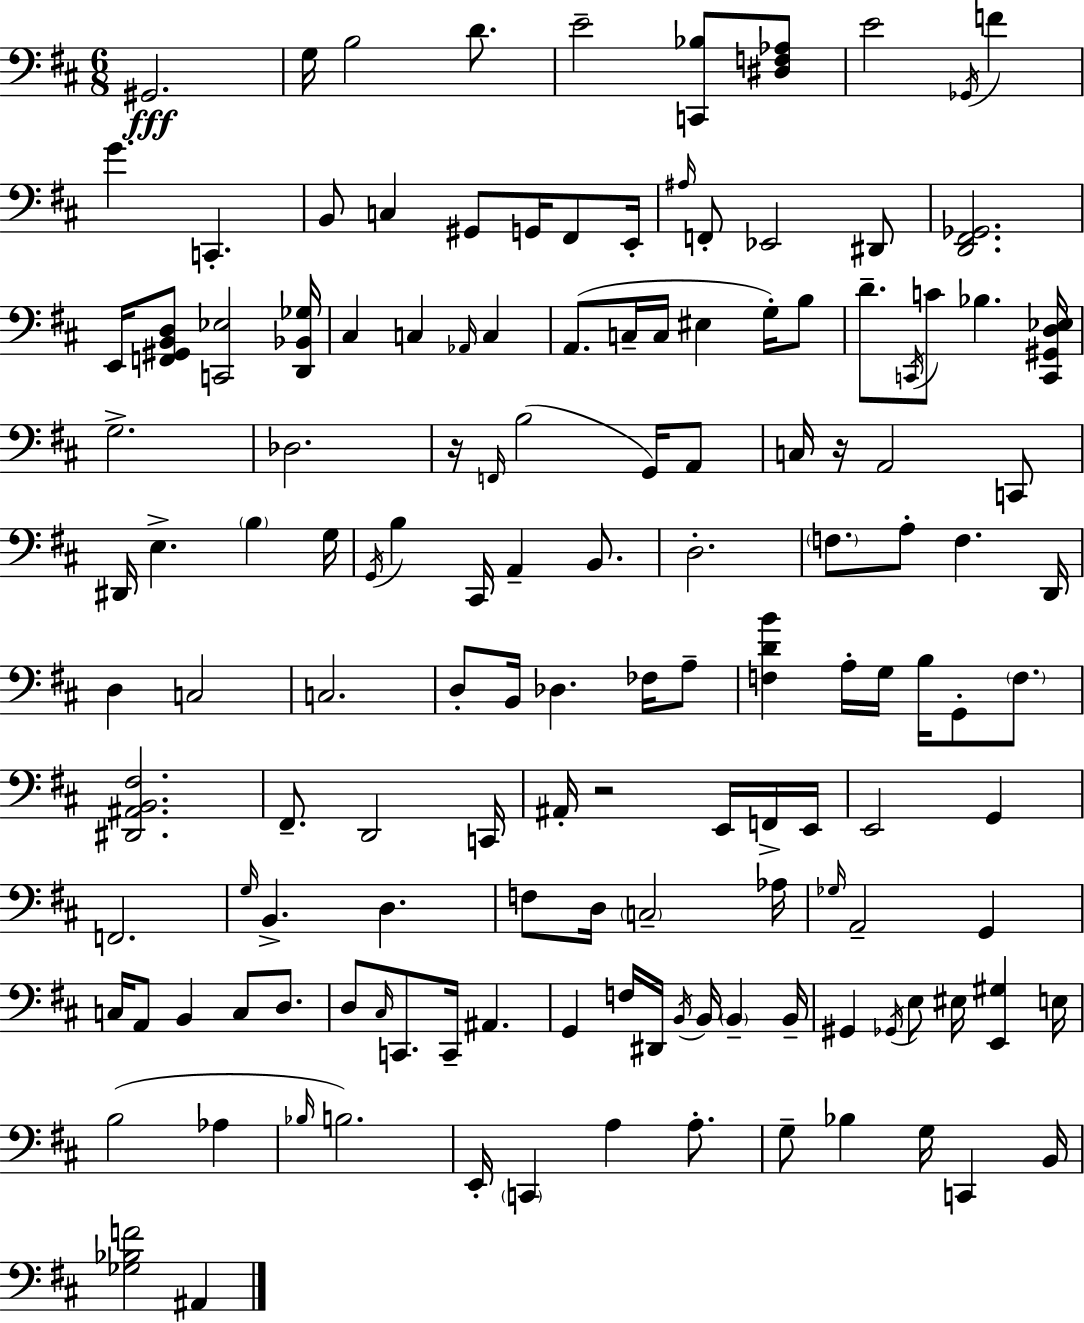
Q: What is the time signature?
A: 6/8